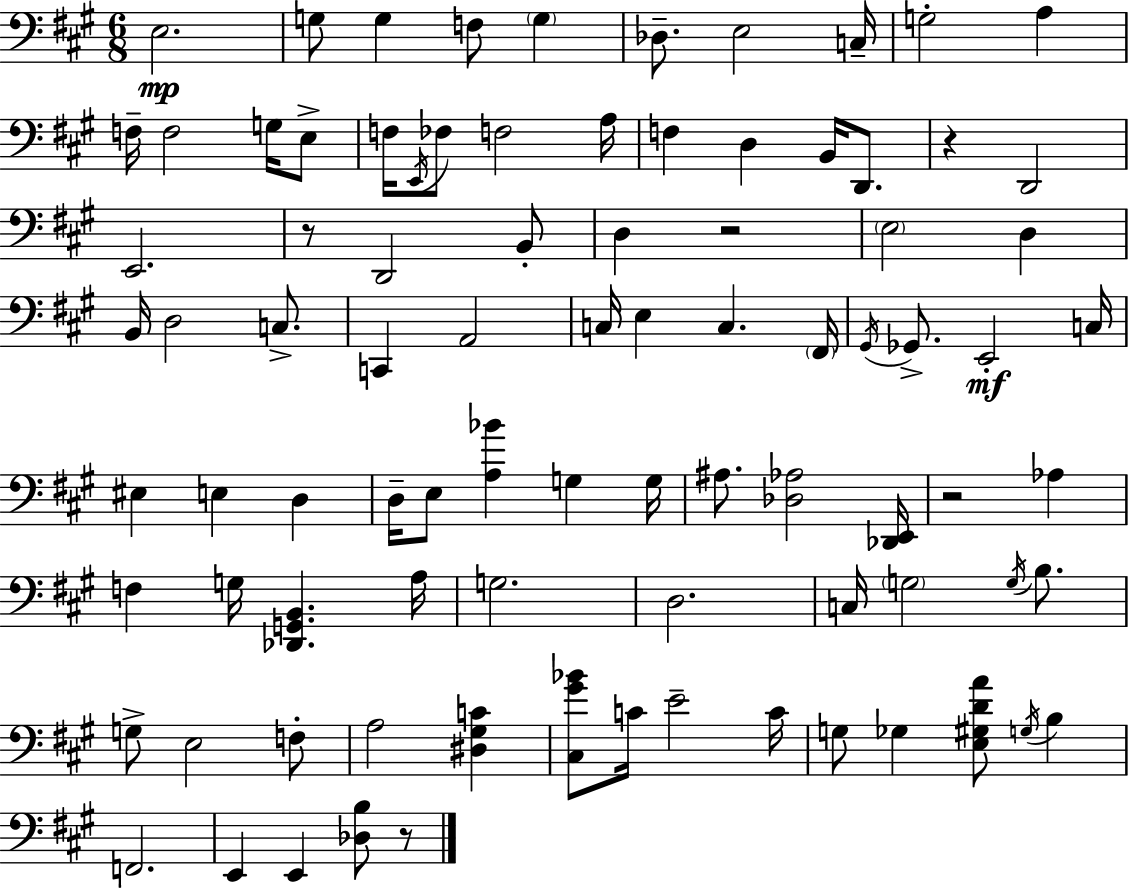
X:1
T:
M:6/8
L:1/8
K:A clef=bass
!mp!E,6 | =G, =G,2 =F, =G,2 | !tenuto!_D,3/2 E,4 !tenuto!=C,/2 | .=G,4 A,2 |
!tenuto!=F,/2 =F,4 =G,/2 !accent!E, | =F,/2 {/E,,/2} _F, =F,4 A,/2 | =F,2 D,2 B,,/2 D,,3/2 | z2 D,,4 |
E,,6 | z D,,4 .B,, | D,2 z4 | E,4 D,2 |
B,,/2 D,4 !accent!=C,3/2 | =C,,2 A,,4 | =C,/2 E,2 =C,3 F,,/2 | {/G,,/2} !accent!_G,,3/2 !mf!.E,,4 =C,/2 |
^E,2 =E,2 D,2 | !tenuto!D,/2 E, [A,_B]2 =G,2 =G,/2 | ^A,3/2 [_D,_A,]4 [_D,,E,,]/2 | z4 _A,2 |
=F,2 =G,/2 [_D,,=G,,B,,]3 A,/2 | =G,6 | D,6 | =C,/2 =G,4 {/=G,/2} B,3/2 |
!accent!=G, E,4 .=F, | A,4 [^D,G,=C]2 | [C,G_B] =C/2 !tenuto!E4 =C/2 | =G, _G,2 [E,^G,DA] {/=G,/2} B,2 |
=F,,6 | E,,2 E,,2 [_D,B,] z |]